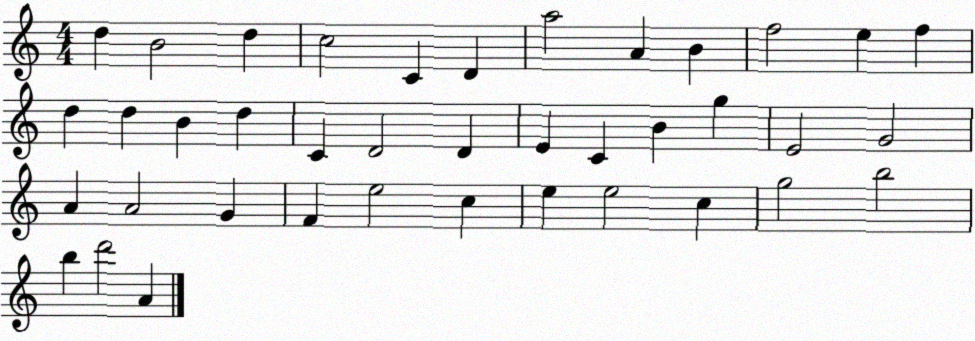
X:1
T:
M:4/4
L:1/8
K:C
d2 B4 d2 | c4 C2 D2 | a4 A2 B2 | f4 e2 f2 |
d2 d2 B2 d2 | C2 D4 D2 | E2 C2 B2 g2 | E4 G4 |
A2 A4 G2 | F2 e4 c2 | e2 e4 c2 | g4 b4 |
b2 d'4 A2 |]